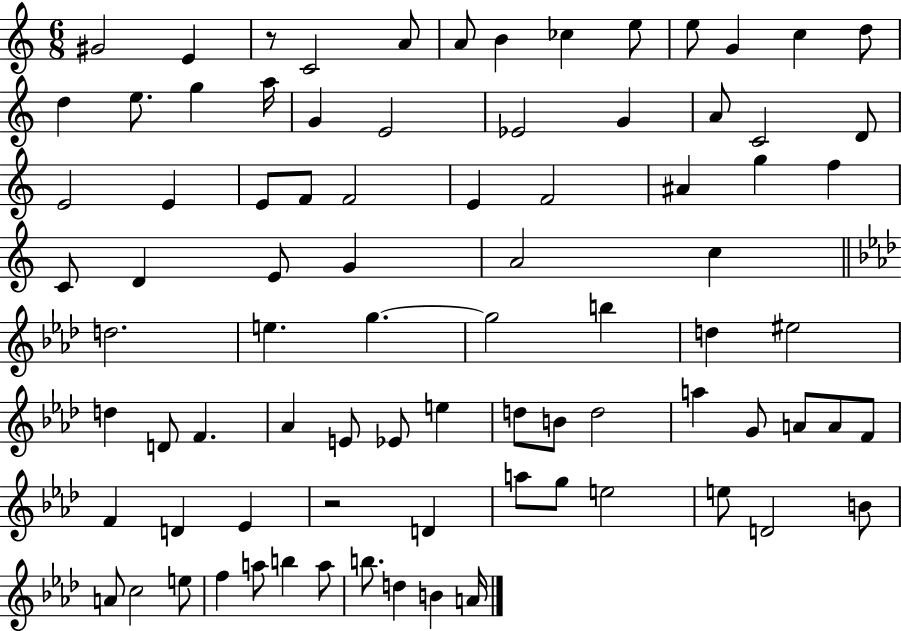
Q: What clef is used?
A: treble